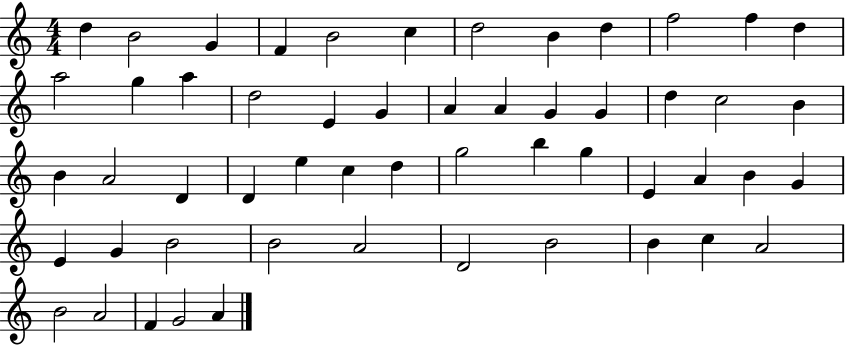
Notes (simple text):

D5/q B4/h G4/q F4/q B4/h C5/q D5/h B4/q D5/q F5/h F5/q D5/q A5/h G5/q A5/q D5/h E4/q G4/q A4/q A4/q G4/q G4/q D5/q C5/h B4/q B4/q A4/h D4/q D4/q E5/q C5/q D5/q G5/h B5/q G5/q E4/q A4/q B4/q G4/q E4/q G4/q B4/h B4/h A4/h D4/h B4/h B4/q C5/q A4/h B4/h A4/h F4/q G4/h A4/q